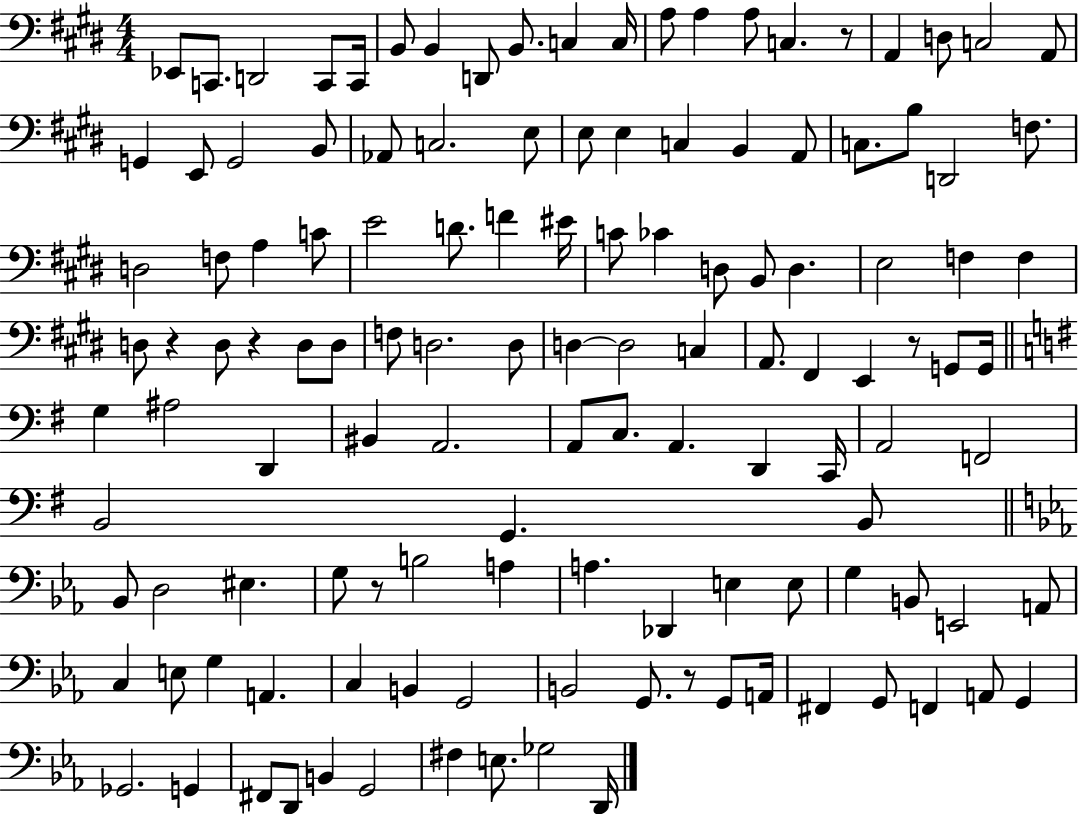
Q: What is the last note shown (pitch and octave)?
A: D2